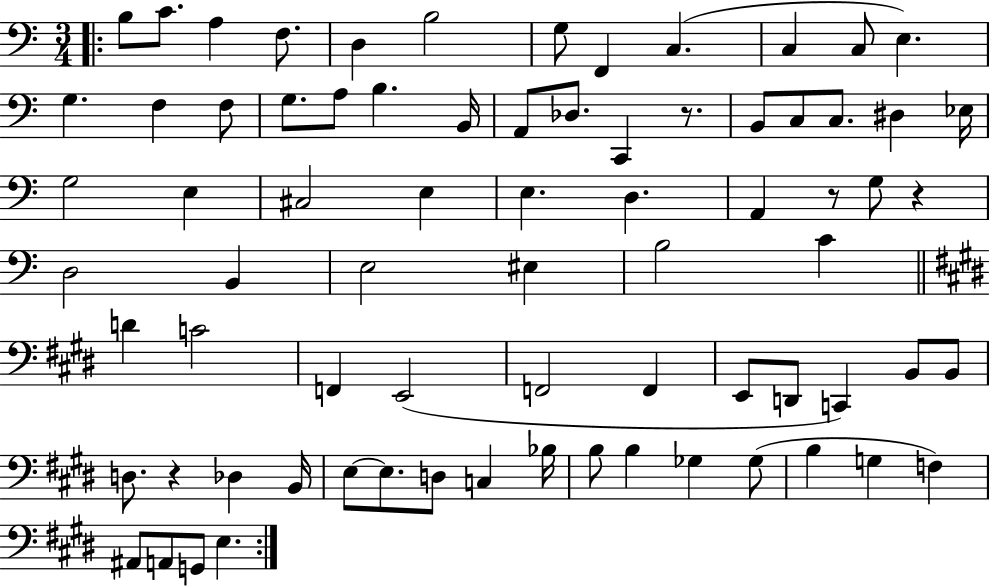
X:1
T:
M:3/4
L:1/8
K:C clef=bass
|: B, C3/2 A,2 F,3/2 | D,2 B,4 | G, F,,2 (C,3 | C,2 C, E,3) |
G,3 F,2 F, | G,3/2 A, B,3 B,,/2 | A,, _D,3/2 C,,2 z3/2 | B,, C, C,3/2 ^D,2 _E,/2 |
G,4 E,2 | ^C,4 E,2 | E,3 D,3 | A,,2 z G, z2 |
D,4 B,,2 | E,4 ^E,2 | B,4 C2 ||
K:E clef=bass
=D2 =C4 | =F,,2 (E,,4 | =F,,4 =F,,2 | E,, =D,, =C,,2) B,, B,, |
=D,3/2 z2 _D,2 B,,/2 | E,- E,3/2 =D, =C,2 _B,/2 | B, B,2 _G,2 (_G, | B,2 =G,2 =F,2) |
^A,, =A,, =G,, E,3 :|